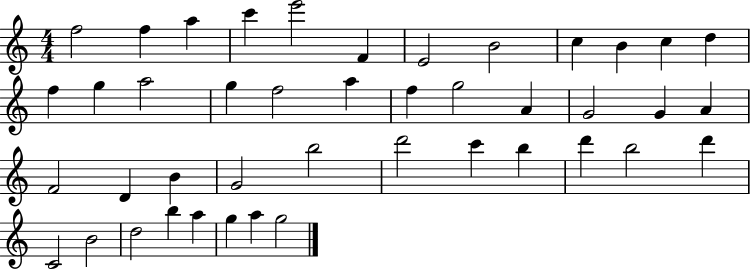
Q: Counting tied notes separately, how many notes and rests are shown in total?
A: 43